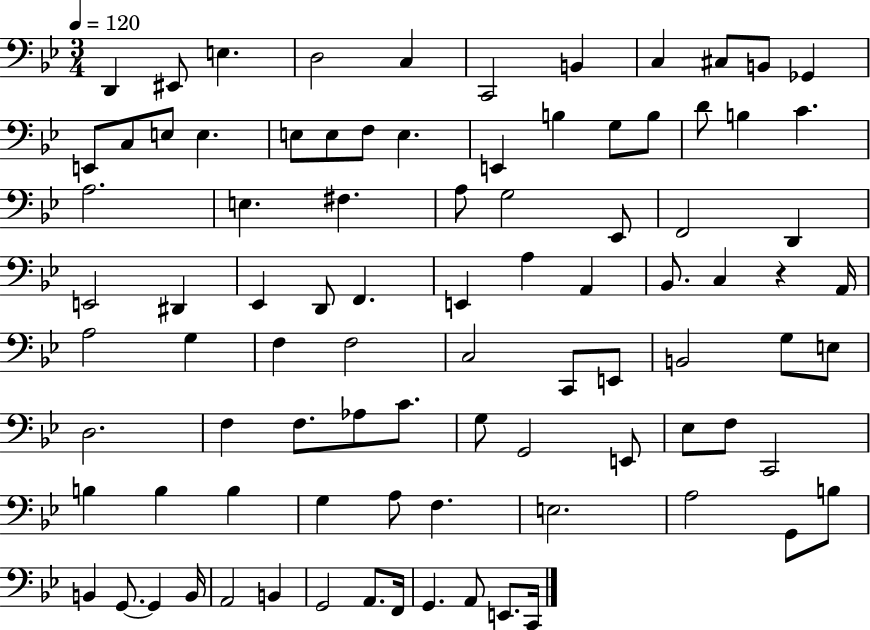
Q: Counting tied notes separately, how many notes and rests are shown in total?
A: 90